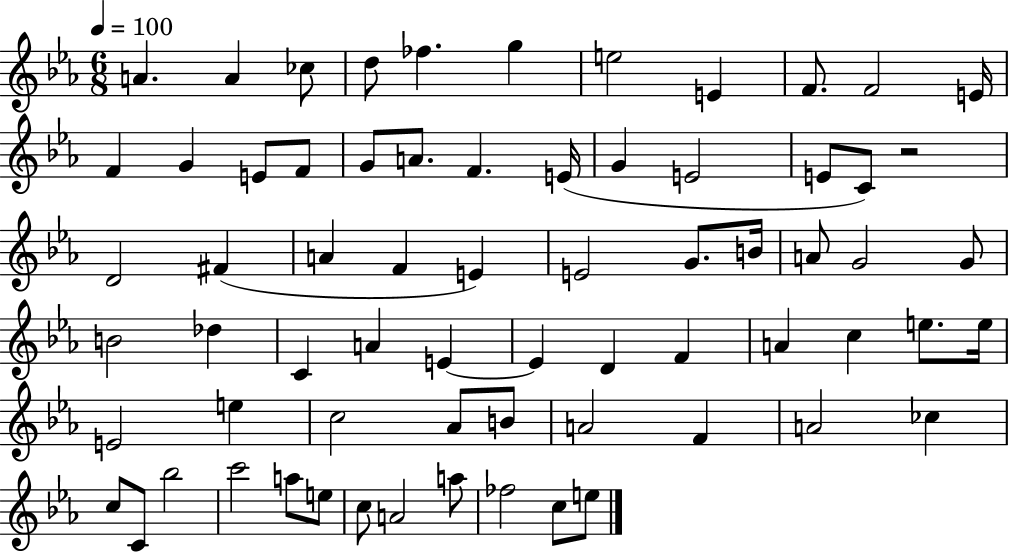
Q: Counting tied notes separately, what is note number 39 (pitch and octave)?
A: E4